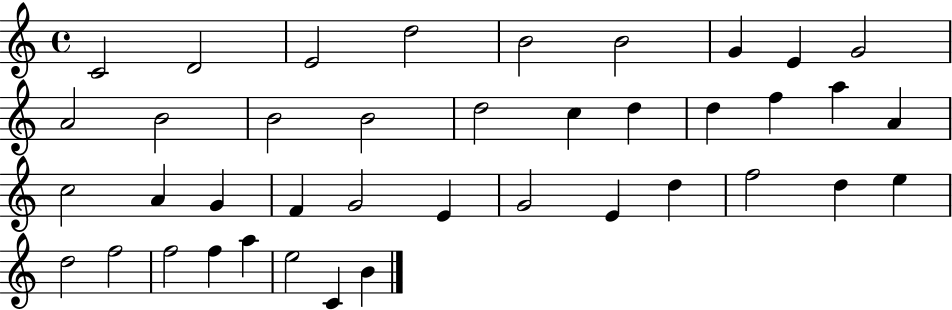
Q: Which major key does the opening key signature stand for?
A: C major